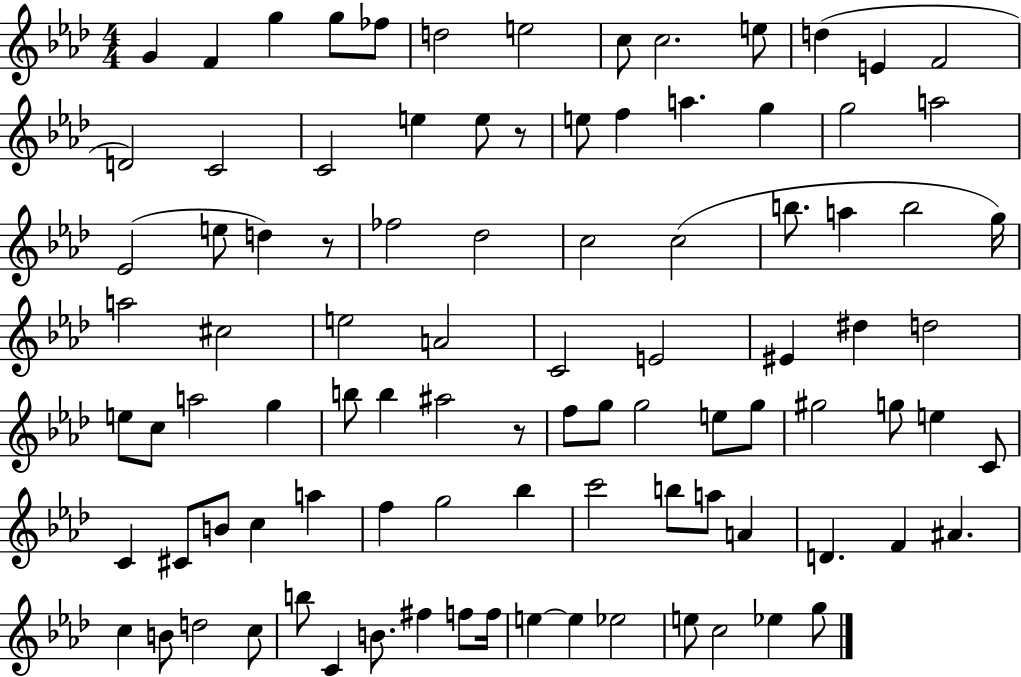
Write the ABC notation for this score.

X:1
T:
M:4/4
L:1/8
K:Ab
G2 F2 g2 g _f | =d4 =e4 | c c6 =e | (=d2 =E2 F4 |
=D4) C4 | C4 =e2 =e z | =e f2 =a3 g2 | g4 =a4 |
(E4 =e =d2) z | _f4 d4 | c4 (c4 | =b3/2 =a2 =b4 g/2) |
=a4 ^c4 | =e4 =A4 | C4 =E4 | ^E2 ^d2 =d4 |
=e c =a4 g2 | =b =b2 ^a4 z | f g g4 =e g | ^g4 =g =e2 C |
C2 ^C =B =c2 =a2 | f2 g4 b2 | c'4 =b =a =A2 | =D3 F2 ^A3 |
c2 =B =d4 c | =b C2 =B3/2 ^f2 =f =f/2 | =e2- =e2 _e4 | =e c4 _e2 g |]